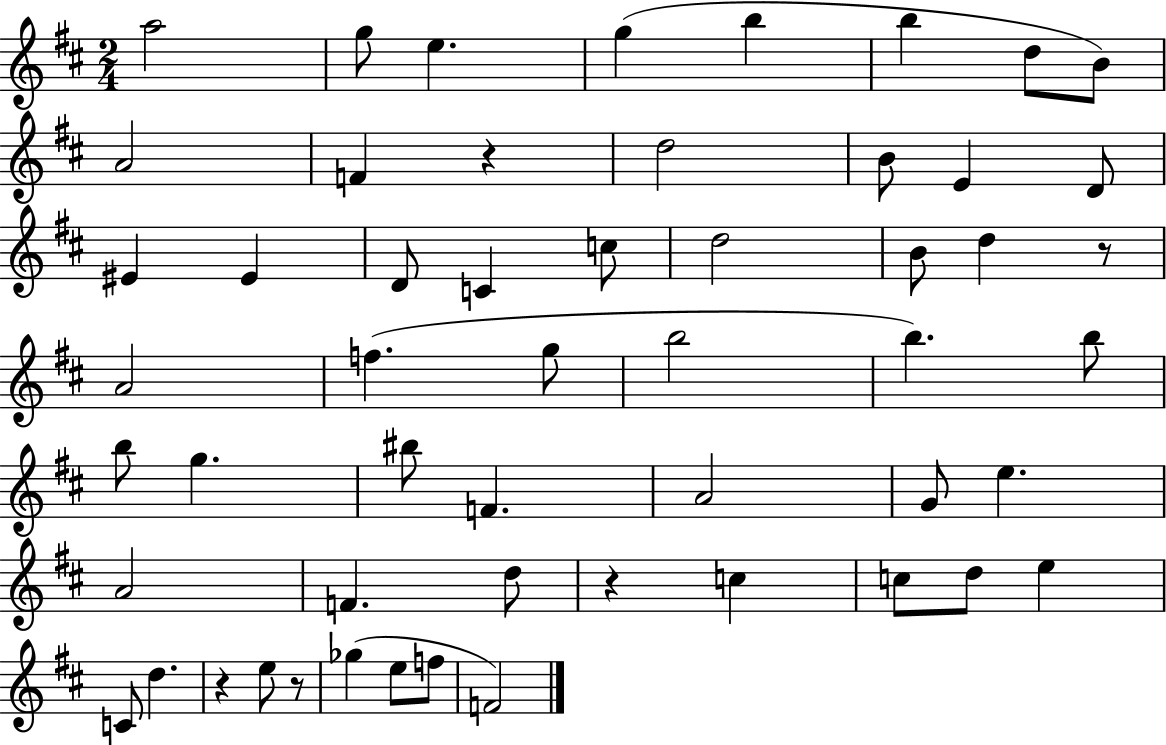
{
  \clef treble
  \numericTimeSignature
  \time 2/4
  \key d \major
  a''2 | g''8 e''4. | g''4( b''4 | b''4 d''8 b'8) | \break a'2 | f'4 r4 | d''2 | b'8 e'4 d'8 | \break eis'4 eis'4 | d'8 c'4 c''8 | d''2 | b'8 d''4 r8 | \break a'2 | f''4.( g''8 | b''2 | b''4.) b''8 | \break b''8 g''4. | bis''8 f'4. | a'2 | g'8 e''4. | \break a'2 | f'4. d''8 | r4 c''4 | c''8 d''8 e''4 | \break c'8 d''4. | r4 e''8 r8 | ges''4( e''8 f''8 | f'2) | \break \bar "|."
}